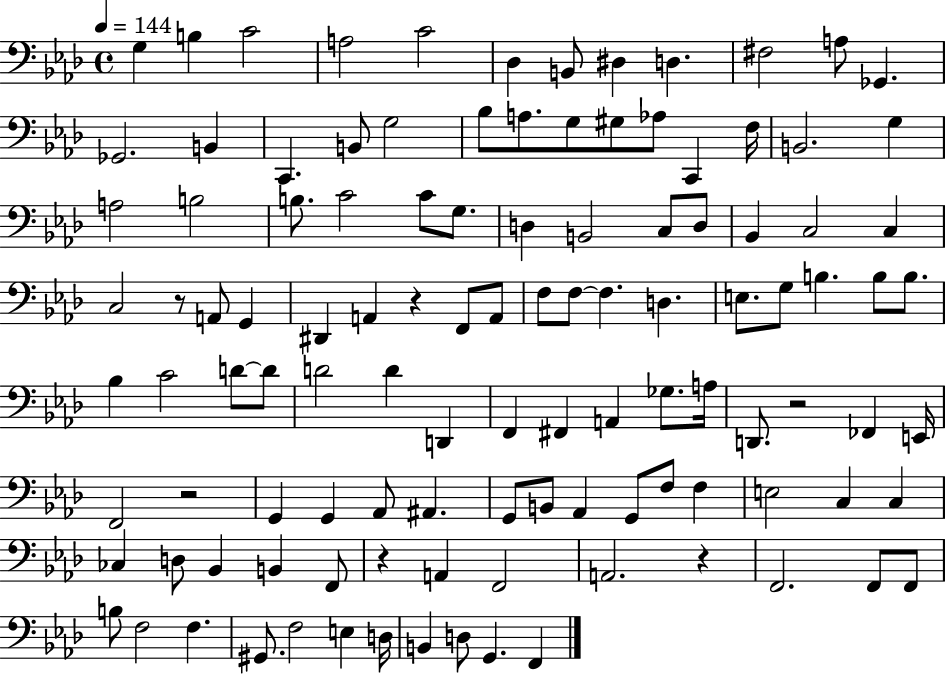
{
  \clef bass
  \time 4/4
  \defaultTimeSignature
  \key aes \major
  \tempo 4 = 144
  g4 b4 c'2 | a2 c'2 | des4 b,8 dis4 d4. | fis2 a8 ges,4. | \break ges,2. b,4 | c,4. b,8 g2 | bes8 a8. g8 gis8 aes8 c,4 f16 | b,2. g4 | \break a2 b2 | b8. c'2 c'8 g8. | d4 b,2 c8 d8 | bes,4 c2 c4 | \break c2 r8 a,8 g,4 | dis,4 a,4 r4 f,8 a,8 | f8 f8~ f4. d4. | e8. g8 b4. b8 b8. | \break bes4 c'2 d'8~ d'8 | d'2 d'4 d,4 | f,4 fis,4 a,4 ges8. a16 | d,8. r2 fes,4 e,16 | \break f,2 r2 | g,4 g,4 aes,8 ais,4. | g,8 b,8 aes,4 g,8 f8 f4 | e2 c4 c4 | \break ces4 d8 bes,4 b,4 f,8 | r4 a,4 f,2 | a,2. r4 | f,2. f,8 f,8 | \break b8 f2 f4. | gis,8. f2 e4 d16 | b,4 d8 g,4. f,4 | \bar "|."
}